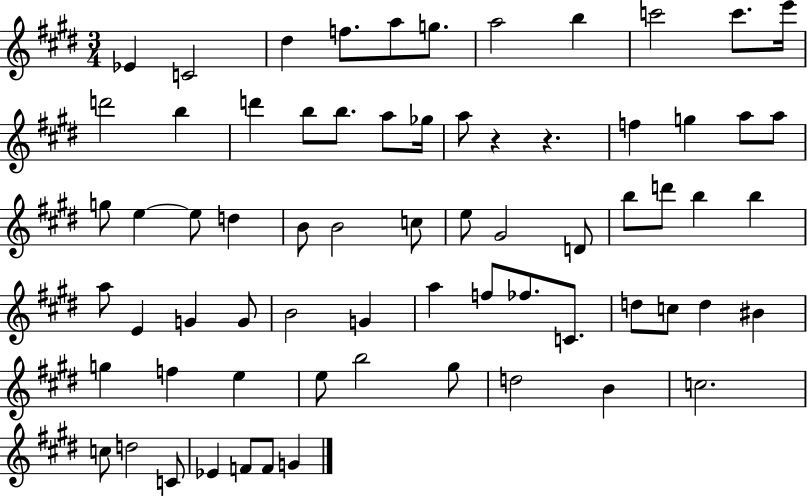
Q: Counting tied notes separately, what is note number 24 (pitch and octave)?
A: G5